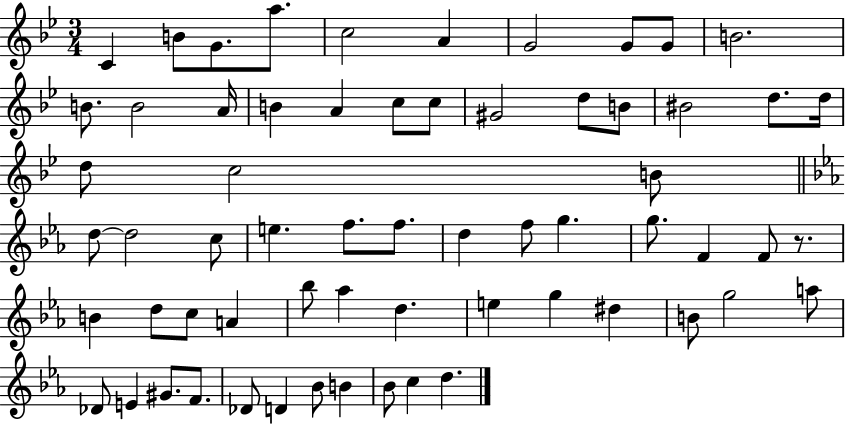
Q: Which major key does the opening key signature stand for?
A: Bb major